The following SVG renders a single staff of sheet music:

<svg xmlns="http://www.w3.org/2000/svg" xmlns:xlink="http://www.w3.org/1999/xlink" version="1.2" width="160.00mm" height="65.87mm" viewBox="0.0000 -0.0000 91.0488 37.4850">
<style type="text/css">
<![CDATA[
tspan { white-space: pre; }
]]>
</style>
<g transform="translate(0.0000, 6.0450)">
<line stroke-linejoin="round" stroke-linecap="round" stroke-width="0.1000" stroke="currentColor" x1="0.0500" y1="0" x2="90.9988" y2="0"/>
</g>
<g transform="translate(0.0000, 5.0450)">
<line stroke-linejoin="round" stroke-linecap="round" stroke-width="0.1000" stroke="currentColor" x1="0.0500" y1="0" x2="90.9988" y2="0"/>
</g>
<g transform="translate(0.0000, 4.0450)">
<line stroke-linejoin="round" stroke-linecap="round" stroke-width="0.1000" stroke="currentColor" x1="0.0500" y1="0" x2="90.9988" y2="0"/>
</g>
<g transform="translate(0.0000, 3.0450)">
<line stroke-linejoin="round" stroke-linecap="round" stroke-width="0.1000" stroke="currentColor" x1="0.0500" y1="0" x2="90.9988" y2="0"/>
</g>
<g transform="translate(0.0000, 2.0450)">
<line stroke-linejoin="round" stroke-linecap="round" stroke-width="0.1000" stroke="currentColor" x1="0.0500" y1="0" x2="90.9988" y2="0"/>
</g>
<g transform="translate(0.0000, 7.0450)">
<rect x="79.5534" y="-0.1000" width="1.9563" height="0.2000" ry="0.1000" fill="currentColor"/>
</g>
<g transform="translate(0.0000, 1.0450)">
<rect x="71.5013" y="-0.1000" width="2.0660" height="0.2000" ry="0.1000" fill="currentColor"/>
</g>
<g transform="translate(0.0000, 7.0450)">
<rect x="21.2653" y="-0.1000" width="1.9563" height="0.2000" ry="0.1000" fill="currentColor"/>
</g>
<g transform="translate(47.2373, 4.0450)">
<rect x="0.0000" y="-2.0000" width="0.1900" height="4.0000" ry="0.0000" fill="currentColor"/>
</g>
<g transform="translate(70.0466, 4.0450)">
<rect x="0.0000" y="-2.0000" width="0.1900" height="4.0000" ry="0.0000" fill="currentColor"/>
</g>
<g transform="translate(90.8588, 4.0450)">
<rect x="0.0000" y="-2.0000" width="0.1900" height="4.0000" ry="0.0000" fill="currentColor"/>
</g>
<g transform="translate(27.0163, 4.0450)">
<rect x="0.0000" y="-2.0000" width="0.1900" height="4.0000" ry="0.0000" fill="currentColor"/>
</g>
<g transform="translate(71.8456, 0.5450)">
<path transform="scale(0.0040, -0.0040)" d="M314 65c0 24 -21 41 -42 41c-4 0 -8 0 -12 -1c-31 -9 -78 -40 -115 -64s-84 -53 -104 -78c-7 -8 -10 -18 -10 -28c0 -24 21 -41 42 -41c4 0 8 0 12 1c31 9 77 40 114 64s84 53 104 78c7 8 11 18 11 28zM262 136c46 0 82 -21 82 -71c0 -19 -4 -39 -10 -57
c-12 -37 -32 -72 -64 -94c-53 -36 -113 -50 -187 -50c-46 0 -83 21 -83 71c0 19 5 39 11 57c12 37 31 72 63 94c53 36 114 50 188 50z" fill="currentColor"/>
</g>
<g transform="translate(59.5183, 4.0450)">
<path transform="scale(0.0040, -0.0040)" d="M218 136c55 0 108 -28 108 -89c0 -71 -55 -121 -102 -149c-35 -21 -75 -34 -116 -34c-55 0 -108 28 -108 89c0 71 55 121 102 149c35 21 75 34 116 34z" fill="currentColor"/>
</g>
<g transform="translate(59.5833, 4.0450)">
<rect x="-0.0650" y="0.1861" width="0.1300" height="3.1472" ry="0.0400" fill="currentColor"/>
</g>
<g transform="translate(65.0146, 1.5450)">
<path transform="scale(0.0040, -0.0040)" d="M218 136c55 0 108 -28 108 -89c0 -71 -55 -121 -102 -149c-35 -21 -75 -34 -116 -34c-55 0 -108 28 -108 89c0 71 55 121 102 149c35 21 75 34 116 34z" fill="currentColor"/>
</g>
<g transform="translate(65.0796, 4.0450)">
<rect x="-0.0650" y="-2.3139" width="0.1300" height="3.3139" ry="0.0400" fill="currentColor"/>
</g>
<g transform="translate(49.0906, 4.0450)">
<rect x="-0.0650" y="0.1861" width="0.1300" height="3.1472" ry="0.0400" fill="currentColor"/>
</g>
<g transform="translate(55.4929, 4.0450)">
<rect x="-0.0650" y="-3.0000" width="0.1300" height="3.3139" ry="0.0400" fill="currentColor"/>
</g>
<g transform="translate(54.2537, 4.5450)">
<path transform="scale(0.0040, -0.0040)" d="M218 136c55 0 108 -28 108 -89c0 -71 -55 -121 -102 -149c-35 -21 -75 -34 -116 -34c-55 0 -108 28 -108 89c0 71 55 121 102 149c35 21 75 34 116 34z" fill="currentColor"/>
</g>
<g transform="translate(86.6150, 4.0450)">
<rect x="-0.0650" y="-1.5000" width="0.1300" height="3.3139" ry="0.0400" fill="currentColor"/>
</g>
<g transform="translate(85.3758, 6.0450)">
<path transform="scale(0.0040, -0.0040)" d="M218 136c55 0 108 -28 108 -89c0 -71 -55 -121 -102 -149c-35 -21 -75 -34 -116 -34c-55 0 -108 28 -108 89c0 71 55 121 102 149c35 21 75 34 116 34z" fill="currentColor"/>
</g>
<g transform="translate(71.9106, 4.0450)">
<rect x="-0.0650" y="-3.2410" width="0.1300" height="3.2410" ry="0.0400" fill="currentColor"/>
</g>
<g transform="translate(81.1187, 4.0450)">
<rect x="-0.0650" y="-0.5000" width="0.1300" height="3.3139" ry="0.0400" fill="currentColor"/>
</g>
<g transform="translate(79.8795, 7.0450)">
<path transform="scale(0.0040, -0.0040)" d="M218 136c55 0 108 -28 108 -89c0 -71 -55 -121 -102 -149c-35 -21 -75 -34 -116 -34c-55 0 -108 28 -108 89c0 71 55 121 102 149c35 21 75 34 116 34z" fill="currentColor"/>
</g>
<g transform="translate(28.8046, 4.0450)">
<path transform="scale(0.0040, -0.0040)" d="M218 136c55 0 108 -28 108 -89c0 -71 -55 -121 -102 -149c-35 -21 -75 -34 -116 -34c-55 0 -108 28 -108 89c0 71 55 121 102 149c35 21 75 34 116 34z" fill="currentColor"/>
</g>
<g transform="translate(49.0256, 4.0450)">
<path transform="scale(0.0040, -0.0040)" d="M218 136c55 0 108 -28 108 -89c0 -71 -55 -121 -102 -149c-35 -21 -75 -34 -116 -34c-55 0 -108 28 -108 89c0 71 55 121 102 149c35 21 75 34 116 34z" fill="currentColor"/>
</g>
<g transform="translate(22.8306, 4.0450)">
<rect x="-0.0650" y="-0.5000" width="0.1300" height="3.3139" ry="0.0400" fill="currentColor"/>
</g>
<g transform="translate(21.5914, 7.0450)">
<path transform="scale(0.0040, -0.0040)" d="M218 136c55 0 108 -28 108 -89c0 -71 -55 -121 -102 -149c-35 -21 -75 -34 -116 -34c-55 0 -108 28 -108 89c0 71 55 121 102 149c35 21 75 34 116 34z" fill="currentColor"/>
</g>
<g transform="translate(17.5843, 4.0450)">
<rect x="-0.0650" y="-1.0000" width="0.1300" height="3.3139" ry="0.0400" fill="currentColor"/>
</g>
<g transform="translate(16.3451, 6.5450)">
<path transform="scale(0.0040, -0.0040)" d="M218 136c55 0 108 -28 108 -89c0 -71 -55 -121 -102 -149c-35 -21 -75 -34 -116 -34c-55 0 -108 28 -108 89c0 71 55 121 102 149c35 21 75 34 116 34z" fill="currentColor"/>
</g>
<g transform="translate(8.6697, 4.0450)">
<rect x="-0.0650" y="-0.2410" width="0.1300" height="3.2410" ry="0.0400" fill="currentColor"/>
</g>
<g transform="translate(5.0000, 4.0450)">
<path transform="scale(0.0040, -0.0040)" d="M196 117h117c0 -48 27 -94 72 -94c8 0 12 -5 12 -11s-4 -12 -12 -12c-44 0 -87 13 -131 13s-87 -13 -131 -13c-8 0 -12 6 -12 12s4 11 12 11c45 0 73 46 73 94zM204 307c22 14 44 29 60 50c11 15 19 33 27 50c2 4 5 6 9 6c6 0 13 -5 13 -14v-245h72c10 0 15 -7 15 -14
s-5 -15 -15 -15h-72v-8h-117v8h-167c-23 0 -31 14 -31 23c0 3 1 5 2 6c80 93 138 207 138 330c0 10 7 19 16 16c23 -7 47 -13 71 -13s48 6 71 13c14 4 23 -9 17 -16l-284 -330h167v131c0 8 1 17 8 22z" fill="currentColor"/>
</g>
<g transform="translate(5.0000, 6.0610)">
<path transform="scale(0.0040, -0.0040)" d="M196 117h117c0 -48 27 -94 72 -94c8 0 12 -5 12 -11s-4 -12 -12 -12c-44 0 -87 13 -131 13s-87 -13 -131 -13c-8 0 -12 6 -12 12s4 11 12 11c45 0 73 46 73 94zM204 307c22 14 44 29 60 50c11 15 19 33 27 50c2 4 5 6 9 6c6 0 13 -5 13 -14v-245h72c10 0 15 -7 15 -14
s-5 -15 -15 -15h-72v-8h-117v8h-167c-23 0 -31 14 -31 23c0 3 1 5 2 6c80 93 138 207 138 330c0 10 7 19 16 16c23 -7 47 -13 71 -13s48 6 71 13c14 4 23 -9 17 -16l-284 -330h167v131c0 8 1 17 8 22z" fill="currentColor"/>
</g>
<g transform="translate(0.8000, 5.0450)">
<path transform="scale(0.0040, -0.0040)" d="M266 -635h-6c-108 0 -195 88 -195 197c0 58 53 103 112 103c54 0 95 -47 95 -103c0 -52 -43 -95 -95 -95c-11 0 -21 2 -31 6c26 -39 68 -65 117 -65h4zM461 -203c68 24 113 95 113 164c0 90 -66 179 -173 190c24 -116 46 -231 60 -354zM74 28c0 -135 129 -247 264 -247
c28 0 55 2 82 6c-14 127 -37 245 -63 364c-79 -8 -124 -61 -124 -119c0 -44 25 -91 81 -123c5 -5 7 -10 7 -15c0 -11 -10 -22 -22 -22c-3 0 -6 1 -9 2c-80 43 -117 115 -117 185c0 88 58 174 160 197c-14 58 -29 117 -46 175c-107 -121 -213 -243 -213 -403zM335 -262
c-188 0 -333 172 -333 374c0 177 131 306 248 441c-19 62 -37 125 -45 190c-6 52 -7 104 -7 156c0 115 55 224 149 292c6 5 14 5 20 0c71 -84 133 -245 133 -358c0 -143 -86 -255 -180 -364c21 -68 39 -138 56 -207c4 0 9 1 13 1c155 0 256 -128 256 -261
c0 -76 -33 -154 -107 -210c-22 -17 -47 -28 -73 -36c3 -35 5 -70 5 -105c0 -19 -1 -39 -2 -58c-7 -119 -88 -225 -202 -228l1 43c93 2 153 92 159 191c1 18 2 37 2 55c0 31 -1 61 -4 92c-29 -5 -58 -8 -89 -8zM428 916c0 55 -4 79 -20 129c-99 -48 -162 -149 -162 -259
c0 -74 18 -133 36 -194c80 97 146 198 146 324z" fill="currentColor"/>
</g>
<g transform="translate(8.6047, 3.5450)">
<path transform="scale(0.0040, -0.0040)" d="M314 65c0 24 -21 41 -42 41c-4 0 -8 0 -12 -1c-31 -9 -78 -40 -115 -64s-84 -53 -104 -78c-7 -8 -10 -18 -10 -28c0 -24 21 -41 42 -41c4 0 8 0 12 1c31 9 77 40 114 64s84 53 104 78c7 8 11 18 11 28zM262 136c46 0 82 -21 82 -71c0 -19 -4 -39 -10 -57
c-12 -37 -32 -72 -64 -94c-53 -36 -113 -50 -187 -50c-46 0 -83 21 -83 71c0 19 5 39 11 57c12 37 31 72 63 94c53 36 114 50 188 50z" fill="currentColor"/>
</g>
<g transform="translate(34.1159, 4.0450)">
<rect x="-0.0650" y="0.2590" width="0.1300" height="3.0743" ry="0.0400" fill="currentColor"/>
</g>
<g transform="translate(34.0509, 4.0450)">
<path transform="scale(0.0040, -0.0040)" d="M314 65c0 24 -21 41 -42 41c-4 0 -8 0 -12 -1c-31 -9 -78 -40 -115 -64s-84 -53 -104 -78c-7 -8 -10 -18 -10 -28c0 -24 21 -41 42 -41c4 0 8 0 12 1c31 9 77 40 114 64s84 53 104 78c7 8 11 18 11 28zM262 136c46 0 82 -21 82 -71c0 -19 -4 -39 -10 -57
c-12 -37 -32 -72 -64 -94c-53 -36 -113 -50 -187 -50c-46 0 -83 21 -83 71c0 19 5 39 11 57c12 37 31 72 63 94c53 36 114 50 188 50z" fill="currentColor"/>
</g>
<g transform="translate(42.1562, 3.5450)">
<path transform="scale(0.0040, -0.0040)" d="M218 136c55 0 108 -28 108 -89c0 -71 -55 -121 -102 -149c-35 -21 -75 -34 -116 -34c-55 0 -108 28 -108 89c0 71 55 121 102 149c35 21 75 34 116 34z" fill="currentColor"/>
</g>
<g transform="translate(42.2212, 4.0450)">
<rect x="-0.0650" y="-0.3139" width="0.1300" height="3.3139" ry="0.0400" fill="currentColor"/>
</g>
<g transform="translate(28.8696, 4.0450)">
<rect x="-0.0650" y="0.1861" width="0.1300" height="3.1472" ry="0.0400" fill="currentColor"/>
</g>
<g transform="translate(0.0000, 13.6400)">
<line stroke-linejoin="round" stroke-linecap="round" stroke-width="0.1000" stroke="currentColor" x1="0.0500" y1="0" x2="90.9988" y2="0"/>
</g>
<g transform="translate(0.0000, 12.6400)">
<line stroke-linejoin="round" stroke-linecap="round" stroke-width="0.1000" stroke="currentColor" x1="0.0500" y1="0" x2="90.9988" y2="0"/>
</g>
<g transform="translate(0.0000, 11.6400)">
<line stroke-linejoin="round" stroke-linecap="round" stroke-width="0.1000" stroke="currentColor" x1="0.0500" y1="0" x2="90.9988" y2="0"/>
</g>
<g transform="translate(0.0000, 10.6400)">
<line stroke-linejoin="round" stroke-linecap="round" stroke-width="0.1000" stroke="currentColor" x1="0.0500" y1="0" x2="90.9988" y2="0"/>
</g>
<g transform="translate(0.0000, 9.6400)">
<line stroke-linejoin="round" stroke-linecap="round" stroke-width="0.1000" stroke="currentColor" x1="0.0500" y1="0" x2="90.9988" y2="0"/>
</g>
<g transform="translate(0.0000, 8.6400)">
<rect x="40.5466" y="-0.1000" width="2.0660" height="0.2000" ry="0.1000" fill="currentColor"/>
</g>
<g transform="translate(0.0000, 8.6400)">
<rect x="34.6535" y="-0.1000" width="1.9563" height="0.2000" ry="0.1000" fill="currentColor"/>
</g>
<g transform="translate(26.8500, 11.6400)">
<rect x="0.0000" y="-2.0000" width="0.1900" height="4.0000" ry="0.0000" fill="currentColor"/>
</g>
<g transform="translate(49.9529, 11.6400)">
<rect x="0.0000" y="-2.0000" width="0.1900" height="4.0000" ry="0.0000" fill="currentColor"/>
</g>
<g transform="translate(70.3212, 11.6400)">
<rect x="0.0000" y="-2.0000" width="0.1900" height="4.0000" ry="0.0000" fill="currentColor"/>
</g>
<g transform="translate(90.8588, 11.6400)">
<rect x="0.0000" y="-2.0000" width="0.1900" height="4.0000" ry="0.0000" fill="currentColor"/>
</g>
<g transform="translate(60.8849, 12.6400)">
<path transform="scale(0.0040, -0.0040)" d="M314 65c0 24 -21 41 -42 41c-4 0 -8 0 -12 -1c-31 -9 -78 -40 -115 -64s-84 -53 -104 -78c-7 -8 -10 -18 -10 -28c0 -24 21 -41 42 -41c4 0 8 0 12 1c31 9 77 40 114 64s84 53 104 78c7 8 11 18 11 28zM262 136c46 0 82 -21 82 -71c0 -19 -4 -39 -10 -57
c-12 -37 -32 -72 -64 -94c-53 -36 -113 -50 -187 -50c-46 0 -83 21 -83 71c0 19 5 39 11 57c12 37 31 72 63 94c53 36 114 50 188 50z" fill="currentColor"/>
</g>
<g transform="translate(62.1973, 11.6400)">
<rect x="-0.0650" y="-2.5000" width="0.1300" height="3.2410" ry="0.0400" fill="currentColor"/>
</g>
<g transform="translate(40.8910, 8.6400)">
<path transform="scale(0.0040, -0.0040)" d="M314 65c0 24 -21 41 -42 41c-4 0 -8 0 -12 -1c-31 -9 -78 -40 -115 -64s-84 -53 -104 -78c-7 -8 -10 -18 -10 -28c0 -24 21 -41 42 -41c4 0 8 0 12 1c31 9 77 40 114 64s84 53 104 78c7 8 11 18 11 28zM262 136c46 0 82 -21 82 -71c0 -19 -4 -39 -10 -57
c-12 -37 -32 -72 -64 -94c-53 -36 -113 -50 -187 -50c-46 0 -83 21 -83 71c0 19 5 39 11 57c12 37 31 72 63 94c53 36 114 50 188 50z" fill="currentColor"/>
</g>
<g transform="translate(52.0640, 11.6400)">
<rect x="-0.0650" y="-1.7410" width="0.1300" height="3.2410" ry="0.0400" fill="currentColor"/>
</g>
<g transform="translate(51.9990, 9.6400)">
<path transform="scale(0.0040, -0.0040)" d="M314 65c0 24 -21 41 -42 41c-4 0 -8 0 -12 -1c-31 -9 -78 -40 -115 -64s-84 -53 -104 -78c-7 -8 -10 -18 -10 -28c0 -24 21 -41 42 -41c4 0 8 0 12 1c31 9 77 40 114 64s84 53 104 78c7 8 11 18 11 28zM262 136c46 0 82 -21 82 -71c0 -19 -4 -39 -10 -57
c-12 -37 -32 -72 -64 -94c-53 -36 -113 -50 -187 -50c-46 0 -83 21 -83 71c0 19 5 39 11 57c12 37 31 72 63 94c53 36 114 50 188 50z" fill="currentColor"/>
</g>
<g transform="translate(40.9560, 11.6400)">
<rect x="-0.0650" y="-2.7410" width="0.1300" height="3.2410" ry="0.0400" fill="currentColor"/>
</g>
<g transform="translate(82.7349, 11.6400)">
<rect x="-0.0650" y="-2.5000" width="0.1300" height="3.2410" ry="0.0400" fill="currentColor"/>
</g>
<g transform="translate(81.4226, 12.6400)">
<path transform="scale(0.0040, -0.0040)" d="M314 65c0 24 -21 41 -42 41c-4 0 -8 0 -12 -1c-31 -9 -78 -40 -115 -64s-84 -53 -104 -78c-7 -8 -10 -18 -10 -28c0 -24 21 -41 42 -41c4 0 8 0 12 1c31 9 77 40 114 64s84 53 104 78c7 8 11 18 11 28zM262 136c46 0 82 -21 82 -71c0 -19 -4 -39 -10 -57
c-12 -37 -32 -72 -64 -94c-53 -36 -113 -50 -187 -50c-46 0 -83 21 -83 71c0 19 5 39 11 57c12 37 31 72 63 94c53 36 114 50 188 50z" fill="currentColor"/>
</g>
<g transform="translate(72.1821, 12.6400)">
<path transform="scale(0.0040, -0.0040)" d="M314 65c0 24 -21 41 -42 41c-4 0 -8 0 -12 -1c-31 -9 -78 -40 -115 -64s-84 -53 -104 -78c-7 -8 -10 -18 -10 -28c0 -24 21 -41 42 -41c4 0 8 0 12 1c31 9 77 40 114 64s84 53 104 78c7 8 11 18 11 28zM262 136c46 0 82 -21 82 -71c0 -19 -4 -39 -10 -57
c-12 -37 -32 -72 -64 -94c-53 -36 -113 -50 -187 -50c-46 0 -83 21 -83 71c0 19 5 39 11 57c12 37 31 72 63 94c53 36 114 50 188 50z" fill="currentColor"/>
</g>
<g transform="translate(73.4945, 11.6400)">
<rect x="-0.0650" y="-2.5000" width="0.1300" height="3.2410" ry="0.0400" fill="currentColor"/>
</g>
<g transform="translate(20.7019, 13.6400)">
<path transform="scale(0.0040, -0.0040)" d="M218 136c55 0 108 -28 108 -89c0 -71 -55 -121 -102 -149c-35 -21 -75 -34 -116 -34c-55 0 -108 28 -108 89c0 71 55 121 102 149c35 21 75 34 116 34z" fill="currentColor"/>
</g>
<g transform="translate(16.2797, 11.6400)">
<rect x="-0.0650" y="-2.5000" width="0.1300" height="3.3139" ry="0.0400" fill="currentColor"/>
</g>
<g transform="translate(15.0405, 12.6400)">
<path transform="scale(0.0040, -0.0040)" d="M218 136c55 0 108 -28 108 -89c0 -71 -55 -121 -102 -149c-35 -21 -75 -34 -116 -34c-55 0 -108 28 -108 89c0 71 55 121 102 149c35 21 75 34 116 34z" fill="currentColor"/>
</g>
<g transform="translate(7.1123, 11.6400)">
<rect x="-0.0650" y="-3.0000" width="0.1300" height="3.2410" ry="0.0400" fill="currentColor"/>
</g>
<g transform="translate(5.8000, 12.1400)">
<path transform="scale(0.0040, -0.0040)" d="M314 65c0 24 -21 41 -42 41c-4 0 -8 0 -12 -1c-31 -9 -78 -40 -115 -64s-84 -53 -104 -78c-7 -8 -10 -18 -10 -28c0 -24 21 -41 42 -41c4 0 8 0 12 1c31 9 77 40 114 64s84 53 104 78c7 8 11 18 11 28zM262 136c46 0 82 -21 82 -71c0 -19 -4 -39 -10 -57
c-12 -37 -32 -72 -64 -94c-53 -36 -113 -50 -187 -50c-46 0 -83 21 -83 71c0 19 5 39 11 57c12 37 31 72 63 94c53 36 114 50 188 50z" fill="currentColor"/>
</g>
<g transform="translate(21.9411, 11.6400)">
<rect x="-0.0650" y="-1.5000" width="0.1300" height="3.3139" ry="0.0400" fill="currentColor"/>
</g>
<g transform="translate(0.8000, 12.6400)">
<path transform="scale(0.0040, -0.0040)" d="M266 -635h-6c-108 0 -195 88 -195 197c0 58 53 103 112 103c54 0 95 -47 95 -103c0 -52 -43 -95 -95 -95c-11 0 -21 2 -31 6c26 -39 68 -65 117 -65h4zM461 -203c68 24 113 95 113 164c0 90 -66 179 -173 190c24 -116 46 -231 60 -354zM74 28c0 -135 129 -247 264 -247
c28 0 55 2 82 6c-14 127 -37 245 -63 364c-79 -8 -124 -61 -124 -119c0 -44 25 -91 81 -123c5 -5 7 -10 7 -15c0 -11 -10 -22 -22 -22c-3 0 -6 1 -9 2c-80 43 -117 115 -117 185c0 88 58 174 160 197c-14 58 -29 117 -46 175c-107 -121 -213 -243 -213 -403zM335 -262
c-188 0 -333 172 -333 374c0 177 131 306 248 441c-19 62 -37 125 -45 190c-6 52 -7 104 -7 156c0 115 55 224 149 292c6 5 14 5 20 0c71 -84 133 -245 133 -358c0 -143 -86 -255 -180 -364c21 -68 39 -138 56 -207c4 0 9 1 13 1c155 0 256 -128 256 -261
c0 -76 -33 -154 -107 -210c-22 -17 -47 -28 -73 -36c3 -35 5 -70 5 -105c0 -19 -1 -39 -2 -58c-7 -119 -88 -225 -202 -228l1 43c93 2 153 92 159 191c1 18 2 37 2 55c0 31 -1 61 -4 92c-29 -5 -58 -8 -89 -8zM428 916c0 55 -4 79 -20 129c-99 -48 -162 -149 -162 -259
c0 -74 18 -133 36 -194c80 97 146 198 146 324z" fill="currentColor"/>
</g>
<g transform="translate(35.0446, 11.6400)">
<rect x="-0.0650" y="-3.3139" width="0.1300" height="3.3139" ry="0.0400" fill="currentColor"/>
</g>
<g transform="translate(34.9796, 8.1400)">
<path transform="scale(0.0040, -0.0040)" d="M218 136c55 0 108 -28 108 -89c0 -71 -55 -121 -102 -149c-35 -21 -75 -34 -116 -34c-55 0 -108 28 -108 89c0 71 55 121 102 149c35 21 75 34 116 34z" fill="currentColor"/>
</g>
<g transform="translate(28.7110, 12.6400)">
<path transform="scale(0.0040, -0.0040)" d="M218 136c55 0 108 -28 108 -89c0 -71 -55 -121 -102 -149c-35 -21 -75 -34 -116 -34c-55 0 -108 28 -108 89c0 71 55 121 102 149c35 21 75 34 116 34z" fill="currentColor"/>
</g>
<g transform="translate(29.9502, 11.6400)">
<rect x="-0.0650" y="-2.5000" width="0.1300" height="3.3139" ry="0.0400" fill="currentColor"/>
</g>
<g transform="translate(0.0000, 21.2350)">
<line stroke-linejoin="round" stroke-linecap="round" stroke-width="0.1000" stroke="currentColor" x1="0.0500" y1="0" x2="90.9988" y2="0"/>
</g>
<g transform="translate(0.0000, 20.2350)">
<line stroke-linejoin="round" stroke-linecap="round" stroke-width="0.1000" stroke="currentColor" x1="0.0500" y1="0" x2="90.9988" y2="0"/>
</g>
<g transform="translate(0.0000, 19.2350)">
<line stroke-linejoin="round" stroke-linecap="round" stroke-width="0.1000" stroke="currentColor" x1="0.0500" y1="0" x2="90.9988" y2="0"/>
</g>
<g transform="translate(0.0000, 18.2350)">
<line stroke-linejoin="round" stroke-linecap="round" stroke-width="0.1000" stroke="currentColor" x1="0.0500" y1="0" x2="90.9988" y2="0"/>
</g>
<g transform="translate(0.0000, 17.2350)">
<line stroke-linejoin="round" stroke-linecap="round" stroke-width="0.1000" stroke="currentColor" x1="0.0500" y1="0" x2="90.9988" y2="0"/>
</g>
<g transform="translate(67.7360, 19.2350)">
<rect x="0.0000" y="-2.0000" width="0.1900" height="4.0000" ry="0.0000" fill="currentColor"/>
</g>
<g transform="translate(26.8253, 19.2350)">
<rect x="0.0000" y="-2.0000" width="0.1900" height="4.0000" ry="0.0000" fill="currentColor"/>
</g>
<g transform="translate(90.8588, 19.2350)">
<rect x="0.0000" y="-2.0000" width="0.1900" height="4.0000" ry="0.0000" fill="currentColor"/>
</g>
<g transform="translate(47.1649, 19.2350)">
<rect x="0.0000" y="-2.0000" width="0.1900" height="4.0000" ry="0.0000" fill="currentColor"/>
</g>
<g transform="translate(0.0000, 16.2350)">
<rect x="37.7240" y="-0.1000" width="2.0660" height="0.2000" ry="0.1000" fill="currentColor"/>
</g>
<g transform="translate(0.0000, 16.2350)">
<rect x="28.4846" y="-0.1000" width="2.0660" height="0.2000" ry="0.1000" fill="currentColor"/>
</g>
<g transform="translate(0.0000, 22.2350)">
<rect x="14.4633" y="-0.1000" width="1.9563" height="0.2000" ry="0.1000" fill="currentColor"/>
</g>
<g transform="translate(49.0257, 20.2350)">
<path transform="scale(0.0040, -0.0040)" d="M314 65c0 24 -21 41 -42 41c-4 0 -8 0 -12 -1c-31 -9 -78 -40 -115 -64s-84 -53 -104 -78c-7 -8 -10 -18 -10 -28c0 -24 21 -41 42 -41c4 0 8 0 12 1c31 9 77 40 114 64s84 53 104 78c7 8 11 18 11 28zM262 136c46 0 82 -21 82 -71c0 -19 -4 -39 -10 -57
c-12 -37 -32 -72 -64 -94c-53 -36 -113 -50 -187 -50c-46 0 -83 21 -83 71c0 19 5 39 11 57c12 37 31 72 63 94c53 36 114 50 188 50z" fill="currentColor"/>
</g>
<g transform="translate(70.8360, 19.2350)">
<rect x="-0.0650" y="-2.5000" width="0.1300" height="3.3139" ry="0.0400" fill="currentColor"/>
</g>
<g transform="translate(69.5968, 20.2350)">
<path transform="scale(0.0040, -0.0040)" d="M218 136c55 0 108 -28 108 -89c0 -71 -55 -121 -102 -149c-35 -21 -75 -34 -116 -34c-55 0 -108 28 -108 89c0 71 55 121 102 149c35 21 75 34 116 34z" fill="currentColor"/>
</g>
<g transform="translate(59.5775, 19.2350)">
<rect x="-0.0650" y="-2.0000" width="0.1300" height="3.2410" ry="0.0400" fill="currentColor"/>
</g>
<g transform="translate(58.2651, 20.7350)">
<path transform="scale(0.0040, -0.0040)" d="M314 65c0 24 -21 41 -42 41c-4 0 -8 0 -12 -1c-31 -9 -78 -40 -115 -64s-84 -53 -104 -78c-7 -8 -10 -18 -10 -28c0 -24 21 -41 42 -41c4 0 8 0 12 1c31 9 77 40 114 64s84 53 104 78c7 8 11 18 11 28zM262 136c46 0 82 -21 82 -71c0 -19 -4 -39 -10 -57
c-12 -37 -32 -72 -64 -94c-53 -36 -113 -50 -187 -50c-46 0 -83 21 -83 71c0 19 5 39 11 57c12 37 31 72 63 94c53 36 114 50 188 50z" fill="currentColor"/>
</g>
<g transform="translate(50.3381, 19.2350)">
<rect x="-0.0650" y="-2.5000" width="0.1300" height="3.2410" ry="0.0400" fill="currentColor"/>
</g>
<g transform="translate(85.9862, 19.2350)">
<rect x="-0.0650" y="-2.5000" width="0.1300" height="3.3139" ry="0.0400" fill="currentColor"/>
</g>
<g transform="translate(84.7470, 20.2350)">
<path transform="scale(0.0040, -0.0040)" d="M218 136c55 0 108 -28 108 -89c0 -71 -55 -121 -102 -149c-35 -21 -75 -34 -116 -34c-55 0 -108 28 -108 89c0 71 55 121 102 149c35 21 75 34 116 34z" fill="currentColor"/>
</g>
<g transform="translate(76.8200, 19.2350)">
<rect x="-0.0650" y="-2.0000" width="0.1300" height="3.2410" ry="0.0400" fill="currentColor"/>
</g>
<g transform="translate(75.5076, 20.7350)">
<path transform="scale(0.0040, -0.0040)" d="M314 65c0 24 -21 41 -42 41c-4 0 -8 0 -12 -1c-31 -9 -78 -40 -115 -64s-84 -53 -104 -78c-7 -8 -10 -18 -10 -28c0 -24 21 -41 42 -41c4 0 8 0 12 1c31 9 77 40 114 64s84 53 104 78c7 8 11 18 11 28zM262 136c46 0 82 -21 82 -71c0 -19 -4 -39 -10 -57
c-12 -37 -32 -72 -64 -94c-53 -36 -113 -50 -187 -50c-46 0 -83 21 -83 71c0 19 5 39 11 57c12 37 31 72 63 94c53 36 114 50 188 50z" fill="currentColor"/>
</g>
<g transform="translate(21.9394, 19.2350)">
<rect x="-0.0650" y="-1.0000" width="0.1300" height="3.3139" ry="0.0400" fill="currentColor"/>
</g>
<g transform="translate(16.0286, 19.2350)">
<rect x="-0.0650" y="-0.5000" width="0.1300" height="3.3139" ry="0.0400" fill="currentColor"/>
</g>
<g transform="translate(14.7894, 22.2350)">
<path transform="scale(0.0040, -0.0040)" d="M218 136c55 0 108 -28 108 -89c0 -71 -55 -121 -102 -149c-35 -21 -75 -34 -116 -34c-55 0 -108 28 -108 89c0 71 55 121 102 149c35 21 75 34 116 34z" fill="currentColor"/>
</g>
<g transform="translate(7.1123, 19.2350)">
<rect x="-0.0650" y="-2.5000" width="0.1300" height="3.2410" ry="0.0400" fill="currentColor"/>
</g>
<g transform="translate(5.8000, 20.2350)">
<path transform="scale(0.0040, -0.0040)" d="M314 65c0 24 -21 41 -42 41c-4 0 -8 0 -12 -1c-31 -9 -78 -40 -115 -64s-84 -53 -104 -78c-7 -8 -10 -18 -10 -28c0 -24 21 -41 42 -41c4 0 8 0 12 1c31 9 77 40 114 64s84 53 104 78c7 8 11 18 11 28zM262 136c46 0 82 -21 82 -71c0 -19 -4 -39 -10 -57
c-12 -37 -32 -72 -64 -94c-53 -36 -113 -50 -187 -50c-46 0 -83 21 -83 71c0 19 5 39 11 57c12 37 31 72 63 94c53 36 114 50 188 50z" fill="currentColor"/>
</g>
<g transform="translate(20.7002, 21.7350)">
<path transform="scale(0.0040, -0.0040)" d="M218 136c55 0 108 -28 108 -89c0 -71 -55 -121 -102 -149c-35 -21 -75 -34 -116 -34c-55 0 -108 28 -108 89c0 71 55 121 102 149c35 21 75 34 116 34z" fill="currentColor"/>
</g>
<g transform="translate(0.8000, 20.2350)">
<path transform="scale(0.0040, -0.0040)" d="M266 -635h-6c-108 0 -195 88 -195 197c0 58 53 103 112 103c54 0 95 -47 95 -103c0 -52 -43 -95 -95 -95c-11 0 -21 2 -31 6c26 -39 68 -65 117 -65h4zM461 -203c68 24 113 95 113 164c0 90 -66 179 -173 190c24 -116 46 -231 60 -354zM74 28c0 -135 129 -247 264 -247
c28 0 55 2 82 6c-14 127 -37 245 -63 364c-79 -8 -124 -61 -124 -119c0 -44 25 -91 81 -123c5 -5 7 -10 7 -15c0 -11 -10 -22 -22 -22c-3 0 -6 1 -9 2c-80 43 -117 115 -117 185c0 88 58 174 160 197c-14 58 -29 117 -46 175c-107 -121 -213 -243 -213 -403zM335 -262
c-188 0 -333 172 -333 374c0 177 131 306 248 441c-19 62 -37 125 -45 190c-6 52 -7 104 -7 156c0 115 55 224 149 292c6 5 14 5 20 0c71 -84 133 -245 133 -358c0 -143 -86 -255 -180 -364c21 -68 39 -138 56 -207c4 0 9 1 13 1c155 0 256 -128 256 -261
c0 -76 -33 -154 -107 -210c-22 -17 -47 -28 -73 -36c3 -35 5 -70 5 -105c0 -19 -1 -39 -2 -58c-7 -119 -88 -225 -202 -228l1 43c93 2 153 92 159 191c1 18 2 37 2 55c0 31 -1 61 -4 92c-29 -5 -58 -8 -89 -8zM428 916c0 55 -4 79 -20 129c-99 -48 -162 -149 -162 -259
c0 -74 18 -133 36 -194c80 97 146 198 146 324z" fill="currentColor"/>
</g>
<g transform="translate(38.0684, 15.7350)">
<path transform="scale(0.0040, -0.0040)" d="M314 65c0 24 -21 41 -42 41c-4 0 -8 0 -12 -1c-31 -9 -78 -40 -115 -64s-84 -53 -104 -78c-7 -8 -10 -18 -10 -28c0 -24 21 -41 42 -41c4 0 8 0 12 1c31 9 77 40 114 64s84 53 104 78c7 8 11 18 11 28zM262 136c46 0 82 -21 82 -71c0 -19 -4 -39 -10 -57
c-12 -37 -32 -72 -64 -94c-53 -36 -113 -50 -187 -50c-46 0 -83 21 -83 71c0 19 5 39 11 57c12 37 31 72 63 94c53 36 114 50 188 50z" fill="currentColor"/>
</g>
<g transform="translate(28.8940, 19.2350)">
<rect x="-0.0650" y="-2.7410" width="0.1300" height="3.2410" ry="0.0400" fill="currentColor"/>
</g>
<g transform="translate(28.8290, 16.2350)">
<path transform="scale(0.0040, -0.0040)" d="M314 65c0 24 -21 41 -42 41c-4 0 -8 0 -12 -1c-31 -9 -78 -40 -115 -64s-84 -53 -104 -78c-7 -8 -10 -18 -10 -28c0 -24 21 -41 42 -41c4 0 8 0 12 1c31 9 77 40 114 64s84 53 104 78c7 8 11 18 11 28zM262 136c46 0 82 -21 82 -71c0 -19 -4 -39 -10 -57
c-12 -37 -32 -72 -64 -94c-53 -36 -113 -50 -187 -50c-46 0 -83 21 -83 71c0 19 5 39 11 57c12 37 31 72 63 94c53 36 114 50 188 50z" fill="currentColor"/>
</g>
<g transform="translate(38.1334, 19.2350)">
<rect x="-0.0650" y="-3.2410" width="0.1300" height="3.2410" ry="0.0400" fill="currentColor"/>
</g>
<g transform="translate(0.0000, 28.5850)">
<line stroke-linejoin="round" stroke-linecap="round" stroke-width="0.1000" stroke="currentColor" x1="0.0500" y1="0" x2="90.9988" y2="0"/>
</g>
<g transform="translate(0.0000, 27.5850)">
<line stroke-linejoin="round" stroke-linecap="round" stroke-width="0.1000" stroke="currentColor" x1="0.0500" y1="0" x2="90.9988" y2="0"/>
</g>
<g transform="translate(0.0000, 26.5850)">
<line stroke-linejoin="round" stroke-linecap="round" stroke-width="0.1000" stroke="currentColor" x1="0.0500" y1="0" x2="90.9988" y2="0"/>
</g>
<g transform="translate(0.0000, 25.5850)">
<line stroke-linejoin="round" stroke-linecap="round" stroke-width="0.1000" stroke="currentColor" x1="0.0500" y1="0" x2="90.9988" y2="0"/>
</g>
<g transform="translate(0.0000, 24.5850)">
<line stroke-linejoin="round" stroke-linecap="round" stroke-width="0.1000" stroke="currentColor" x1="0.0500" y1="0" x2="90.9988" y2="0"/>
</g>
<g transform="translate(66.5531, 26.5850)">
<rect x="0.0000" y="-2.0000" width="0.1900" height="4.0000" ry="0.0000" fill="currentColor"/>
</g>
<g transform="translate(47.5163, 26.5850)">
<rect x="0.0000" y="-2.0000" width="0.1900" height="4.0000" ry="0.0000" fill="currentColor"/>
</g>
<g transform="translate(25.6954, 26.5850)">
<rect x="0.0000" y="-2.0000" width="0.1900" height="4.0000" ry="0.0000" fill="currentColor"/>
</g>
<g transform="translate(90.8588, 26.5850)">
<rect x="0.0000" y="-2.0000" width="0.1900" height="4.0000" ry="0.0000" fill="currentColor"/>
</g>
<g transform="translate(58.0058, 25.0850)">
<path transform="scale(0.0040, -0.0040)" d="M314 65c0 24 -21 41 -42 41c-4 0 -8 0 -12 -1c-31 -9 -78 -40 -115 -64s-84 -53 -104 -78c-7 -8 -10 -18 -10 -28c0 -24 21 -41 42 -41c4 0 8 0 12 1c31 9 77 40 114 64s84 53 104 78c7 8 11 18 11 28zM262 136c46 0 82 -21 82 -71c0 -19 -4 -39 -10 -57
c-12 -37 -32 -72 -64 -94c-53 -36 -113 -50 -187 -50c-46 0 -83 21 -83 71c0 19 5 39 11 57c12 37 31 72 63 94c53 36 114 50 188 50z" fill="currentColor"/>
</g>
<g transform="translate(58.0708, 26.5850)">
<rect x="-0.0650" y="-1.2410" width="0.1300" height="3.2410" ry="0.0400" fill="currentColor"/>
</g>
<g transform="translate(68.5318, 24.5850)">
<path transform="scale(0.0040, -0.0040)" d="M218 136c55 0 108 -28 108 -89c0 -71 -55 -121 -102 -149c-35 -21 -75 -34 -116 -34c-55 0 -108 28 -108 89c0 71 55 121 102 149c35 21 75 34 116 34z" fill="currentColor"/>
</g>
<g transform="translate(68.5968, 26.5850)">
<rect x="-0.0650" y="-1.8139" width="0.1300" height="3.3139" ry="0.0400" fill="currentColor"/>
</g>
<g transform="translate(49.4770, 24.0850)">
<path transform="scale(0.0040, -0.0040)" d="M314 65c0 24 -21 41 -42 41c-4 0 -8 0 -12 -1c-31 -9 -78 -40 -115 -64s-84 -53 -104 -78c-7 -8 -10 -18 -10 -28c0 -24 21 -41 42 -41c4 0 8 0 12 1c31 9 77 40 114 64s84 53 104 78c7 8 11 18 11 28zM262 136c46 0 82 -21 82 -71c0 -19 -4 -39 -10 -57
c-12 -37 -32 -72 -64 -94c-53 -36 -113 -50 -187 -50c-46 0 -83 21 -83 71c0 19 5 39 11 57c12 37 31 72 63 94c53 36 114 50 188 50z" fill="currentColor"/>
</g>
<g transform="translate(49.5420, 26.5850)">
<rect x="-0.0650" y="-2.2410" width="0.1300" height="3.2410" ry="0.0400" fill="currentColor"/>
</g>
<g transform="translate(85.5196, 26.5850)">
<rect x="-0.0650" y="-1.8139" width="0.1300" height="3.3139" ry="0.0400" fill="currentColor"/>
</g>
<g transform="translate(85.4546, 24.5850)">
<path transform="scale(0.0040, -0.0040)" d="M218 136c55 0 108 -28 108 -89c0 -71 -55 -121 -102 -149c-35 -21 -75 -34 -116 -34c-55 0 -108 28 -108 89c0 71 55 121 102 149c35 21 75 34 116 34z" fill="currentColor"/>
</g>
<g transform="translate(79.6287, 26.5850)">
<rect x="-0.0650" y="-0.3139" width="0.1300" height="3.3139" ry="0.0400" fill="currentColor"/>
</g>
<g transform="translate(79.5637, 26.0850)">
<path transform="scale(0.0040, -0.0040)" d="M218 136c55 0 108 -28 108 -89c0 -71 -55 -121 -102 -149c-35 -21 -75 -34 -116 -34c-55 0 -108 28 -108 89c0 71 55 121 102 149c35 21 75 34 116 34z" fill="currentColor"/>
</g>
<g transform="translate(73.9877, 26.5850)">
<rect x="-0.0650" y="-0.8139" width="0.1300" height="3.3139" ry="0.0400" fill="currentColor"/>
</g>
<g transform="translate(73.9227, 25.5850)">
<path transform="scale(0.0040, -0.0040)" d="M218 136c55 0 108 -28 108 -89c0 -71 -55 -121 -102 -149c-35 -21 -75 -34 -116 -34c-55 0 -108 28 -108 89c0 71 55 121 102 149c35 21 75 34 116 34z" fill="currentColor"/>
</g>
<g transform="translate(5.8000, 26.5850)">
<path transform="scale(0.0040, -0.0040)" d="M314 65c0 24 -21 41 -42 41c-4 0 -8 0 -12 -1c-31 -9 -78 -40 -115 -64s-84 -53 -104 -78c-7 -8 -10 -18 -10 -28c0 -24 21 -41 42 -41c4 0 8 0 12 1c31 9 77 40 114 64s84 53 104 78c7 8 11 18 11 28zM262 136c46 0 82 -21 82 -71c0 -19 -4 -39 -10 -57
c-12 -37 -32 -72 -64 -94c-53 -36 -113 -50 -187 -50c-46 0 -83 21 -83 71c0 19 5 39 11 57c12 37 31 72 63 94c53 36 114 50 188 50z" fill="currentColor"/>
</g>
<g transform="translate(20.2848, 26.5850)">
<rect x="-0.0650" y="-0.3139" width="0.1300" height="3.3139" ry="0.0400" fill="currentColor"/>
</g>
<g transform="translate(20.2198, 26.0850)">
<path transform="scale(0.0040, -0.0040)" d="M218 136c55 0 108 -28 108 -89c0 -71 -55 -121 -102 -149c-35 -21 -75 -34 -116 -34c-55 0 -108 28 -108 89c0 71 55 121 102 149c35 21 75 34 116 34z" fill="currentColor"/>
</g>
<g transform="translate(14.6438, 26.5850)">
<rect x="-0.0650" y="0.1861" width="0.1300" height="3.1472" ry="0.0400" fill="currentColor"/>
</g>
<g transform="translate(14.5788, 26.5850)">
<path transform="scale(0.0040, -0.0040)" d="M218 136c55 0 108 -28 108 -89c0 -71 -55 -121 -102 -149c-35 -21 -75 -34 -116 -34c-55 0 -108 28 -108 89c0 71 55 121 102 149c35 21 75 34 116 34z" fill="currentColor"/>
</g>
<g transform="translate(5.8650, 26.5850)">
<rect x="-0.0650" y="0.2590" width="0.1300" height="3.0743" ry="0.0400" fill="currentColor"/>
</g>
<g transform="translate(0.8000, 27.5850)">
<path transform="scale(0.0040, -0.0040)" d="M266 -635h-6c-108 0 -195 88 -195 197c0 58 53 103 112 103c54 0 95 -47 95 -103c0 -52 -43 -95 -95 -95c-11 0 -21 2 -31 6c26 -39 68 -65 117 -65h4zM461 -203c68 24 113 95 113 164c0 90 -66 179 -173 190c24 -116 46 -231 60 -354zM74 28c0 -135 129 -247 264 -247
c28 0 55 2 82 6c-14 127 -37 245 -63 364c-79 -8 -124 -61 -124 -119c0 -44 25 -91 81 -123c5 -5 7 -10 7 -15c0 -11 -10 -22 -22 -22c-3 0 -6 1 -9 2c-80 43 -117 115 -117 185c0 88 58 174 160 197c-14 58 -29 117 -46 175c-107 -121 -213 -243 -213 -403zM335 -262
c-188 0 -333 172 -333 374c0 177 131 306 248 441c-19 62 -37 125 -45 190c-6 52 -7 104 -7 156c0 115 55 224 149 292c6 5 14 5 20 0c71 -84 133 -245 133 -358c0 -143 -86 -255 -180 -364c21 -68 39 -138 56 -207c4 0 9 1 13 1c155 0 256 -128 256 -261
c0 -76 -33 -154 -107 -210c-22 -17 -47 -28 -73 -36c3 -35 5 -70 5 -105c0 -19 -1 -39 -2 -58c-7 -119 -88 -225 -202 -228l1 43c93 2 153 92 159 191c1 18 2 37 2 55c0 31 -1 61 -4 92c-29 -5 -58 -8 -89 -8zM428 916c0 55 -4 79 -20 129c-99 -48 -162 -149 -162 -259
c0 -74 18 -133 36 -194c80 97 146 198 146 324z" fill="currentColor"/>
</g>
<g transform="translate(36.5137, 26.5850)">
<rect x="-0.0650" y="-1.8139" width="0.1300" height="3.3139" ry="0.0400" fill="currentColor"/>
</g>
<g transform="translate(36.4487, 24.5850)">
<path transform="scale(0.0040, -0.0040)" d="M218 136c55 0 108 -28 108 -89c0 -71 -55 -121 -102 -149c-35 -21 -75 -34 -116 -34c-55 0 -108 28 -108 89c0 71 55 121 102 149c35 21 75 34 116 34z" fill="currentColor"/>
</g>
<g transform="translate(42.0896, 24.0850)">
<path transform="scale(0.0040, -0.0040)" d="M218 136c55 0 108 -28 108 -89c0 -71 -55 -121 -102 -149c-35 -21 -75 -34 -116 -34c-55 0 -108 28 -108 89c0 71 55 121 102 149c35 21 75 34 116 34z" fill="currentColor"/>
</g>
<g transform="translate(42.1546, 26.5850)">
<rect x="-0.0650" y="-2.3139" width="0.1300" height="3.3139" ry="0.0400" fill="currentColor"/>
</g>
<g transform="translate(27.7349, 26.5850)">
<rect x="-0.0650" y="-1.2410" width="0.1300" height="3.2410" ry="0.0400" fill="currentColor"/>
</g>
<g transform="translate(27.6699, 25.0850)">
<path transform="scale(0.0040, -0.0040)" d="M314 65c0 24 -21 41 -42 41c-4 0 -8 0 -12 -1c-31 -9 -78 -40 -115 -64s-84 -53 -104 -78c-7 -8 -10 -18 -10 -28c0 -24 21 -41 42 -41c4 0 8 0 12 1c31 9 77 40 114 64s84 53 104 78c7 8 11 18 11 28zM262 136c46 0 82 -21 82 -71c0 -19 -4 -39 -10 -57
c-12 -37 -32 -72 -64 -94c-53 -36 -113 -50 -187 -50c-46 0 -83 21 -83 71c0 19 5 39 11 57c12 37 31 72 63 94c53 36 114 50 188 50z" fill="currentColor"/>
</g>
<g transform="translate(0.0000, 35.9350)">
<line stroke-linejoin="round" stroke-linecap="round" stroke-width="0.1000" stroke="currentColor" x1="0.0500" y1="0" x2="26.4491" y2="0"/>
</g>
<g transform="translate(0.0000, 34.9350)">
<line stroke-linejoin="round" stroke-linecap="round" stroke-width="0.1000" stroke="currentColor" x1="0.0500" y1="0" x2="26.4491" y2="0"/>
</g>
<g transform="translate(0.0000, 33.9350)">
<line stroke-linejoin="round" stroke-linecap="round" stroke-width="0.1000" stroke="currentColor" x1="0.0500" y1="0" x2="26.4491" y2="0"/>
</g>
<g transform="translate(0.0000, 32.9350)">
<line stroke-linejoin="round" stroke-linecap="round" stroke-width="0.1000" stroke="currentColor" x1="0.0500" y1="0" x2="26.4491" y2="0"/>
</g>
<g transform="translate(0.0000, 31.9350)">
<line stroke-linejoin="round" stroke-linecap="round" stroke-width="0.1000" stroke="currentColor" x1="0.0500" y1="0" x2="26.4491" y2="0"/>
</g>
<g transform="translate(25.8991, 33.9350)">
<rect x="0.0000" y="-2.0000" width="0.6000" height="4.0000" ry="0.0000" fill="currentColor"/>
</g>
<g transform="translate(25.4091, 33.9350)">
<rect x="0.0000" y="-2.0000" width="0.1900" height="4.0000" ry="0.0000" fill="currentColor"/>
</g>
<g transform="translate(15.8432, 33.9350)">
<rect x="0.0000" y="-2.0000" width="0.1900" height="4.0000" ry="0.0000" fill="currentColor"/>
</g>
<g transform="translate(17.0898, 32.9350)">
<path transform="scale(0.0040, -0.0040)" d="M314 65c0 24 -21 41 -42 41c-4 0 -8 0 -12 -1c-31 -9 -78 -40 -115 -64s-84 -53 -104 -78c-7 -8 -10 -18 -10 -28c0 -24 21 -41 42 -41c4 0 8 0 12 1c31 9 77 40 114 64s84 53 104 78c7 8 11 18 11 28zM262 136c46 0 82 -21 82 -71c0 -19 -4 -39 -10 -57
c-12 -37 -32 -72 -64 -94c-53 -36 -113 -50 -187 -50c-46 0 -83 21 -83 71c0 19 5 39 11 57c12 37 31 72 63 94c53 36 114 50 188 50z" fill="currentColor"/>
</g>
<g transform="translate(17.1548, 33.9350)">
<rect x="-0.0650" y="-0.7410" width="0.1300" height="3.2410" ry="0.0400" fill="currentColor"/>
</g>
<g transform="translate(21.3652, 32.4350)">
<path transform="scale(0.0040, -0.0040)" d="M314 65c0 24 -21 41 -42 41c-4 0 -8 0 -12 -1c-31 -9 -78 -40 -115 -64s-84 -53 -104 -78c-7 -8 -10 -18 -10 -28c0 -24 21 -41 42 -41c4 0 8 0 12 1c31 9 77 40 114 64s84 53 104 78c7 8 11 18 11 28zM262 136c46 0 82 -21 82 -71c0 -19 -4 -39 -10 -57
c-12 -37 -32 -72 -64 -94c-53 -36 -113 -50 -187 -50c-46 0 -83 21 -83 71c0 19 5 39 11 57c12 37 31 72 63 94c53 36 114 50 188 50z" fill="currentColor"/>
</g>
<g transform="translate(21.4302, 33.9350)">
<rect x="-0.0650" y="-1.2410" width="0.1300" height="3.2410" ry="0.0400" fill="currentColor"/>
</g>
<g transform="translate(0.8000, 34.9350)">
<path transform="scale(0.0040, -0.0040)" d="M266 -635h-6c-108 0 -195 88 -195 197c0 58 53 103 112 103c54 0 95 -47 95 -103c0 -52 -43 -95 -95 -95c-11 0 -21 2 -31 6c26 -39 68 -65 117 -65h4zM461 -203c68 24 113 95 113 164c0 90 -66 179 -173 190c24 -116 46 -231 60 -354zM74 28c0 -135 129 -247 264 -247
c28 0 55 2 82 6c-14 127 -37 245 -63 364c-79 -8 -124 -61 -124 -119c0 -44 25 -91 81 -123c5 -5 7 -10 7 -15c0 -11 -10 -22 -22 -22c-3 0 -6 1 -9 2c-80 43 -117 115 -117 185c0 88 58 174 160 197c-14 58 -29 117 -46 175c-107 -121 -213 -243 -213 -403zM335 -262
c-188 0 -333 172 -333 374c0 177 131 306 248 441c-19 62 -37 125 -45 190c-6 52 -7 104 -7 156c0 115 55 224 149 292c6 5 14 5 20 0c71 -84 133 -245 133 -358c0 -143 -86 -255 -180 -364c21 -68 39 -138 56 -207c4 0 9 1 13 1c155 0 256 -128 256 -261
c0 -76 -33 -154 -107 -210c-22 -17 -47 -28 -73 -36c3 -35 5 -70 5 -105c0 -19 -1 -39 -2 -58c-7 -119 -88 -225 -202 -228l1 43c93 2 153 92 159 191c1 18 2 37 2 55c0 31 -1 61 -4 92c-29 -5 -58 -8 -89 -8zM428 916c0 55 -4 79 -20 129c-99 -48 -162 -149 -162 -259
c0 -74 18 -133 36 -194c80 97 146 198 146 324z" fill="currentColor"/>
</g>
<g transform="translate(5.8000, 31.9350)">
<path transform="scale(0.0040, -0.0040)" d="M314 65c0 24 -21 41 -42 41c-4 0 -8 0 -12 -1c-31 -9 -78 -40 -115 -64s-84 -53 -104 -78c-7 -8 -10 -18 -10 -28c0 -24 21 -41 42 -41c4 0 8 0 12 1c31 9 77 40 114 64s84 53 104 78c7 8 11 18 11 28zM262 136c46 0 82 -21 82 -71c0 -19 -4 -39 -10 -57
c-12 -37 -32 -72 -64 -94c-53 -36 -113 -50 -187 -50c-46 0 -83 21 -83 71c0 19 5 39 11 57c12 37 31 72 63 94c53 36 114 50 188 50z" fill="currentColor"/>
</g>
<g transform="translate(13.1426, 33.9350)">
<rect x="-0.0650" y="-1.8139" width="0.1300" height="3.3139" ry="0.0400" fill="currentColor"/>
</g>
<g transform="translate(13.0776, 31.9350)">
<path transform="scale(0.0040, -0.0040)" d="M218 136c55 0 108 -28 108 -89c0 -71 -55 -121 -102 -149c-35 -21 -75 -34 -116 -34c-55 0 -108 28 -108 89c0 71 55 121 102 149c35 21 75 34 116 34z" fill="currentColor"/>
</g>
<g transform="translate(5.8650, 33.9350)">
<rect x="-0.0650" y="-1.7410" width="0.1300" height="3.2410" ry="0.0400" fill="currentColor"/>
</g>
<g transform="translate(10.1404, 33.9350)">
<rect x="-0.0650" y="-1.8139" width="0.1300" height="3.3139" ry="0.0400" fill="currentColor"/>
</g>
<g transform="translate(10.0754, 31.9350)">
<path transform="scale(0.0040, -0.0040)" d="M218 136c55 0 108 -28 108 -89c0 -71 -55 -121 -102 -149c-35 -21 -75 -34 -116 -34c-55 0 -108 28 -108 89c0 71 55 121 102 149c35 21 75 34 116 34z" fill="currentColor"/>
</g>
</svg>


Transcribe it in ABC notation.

X:1
T:
M:4/4
L:1/8
K:C
c4 D2 C2 | B2 B4 c2 | B2 A2 B2 g2 | b4 C2 E2 |
A4 G2 E2 | G2 b2 a4 | f4 G4 | G4 G4 |
G4 C2 D2 | a4 b4 | G4 F4 | G2 F4 G2 |
B4 B2 c2 | e4 f2 g2 | g4 e4 | f2 d2 c2 f2 |
f4 f2 f2 | d4 e4 |]